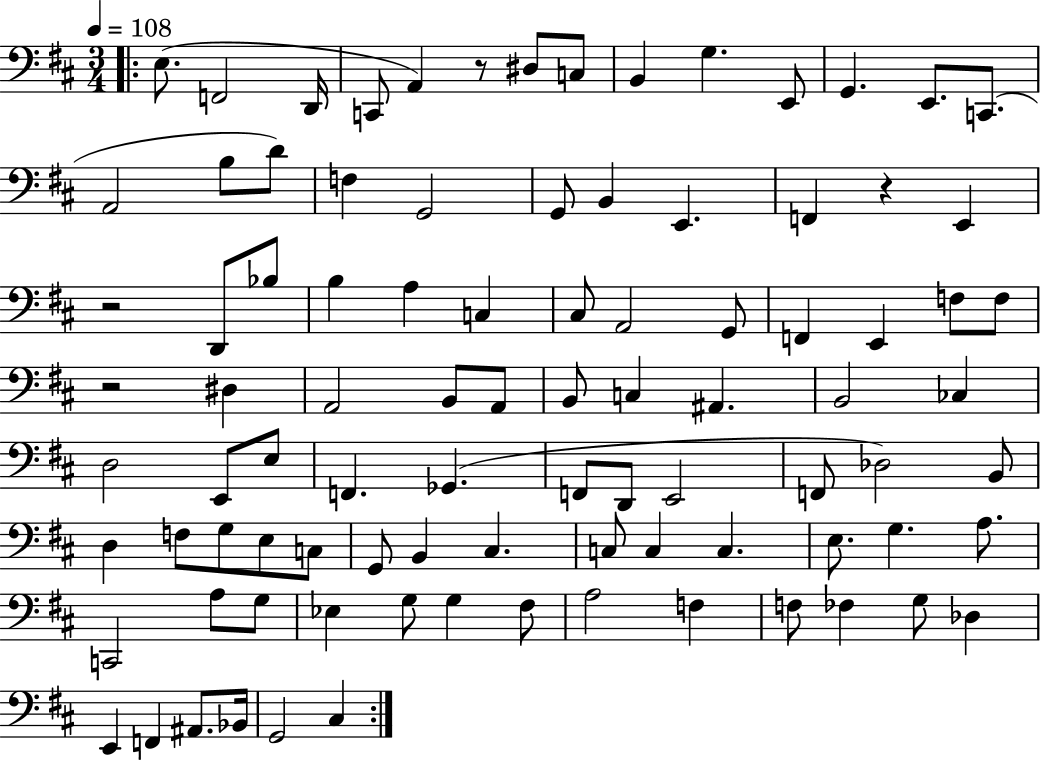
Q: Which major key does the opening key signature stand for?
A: D major